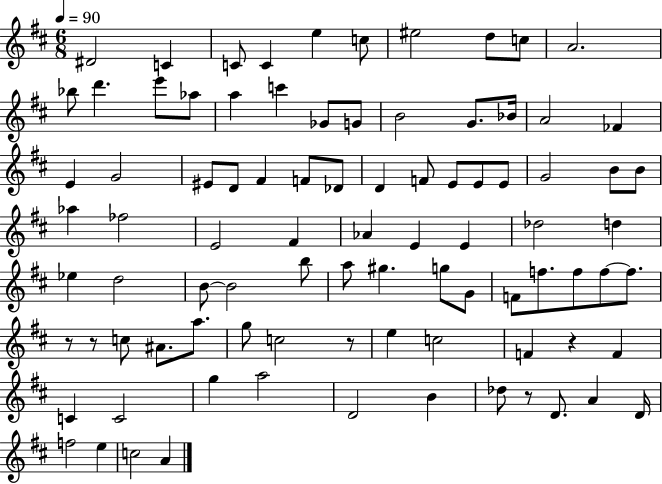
X:1
T:
M:6/8
L:1/8
Q:1/4=90
K:D
^D4 =C2 | =C =C2 e2 =c | ^e4 d =c | A6 |
_b d'3 e' _a | a2 =c'2 _G =G | B4 G3/2 _B/2 | A4 _F2 |
E2 G4 | ^E D F2 =F _D | D2 =F E E E | G4 B B |
_a2 _f4 | E4 F2 | _A2 E2 E2 | _d4 =d2 |
_e2 d4 | B- B4 b | a ^g3 =g =G | =F =f3/2 =f =f- =f3/2 |
z z =c ^A3/2 =a3/2 | g =c4 z | e2 =c4 | =F2 z2 =F2 |
=C2 =C4 | g2 a4 | D4 B2 | _d z =D3/2 A2 =D/2 |
=f4 e2 | =c4 A2 |]